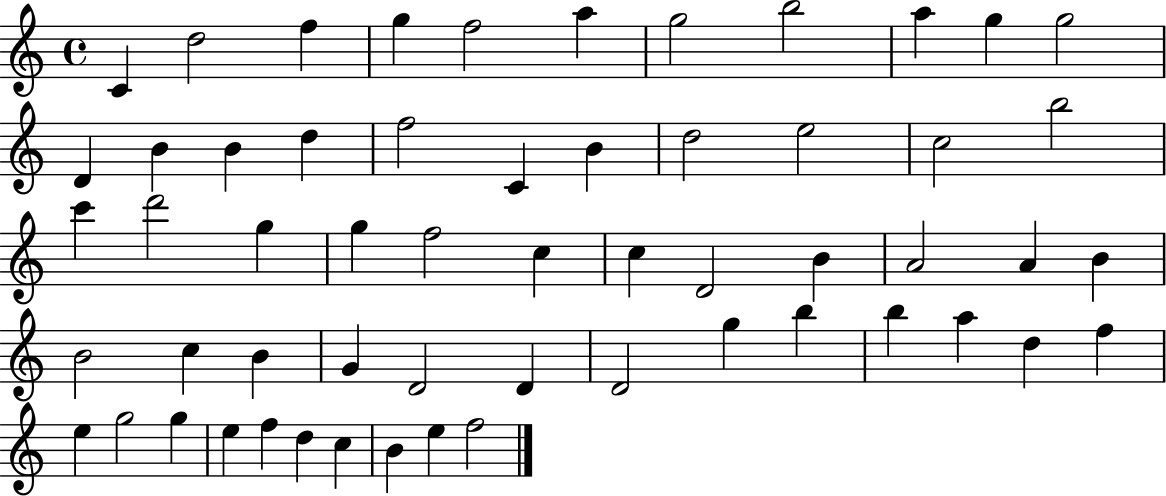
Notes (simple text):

C4/q D5/h F5/q G5/q F5/h A5/q G5/h B5/h A5/q G5/q G5/h D4/q B4/q B4/q D5/q F5/h C4/q B4/q D5/h E5/h C5/h B5/h C6/q D6/h G5/q G5/q F5/h C5/q C5/q D4/h B4/q A4/h A4/q B4/q B4/h C5/q B4/q G4/q D4/h D4/q D4/h G5/q B5/q B5/q A5/q D5/q F5/q E5/q G5/h G5/q E5/q F5/q D5/q C5/q B4/q E5/q F5/h